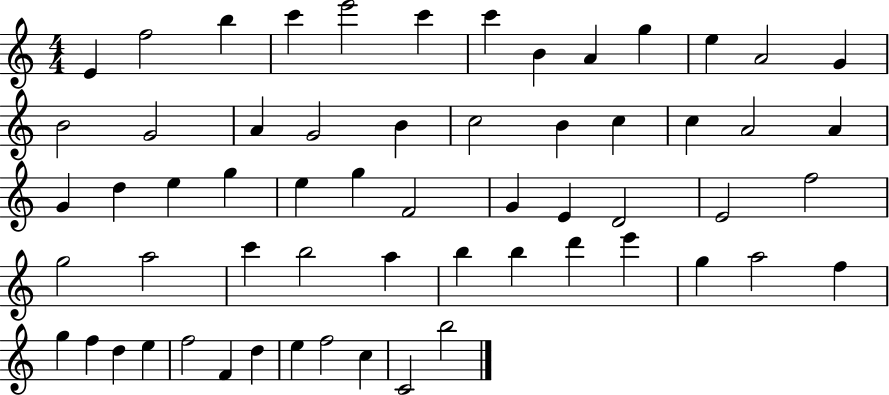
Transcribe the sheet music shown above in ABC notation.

X:1
T:
M:4/4
L:1/8
K:C
E2 f4 b2 | c'2 e'4 c'2 | c'2 B2 A2 g2 | e2 A4 G2 |
B4 G4 | A2 G4 B2 | c4 B2 c2 | c2 A4 A2 |
G2 d2 e2 g2 | e2 g2 F4 | G2 E2 D4 | E4 f4 |
g4 a4 | c'2 b4 a2 | b2 b2 d'2 e'2 | g2 a4 f2 |
g2 f2 d2 e2 | f4 F2 d2 | e2 f4 c2 | C4 b4 |]